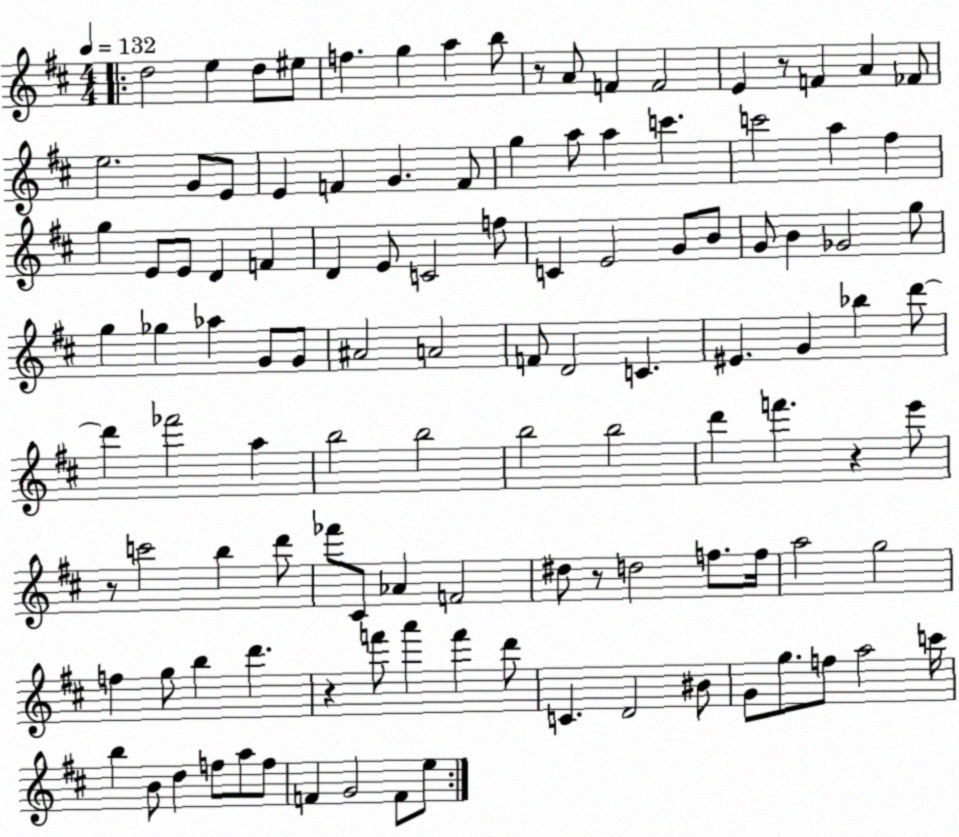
X:1
T:
M:4/4
L:1/8
Q:1/4=132
K:D
|: d4 e2 d ^e | =f3 g2 a2 b | z A =F2 =F4 | E2 z =F2 A2 _F |
e6 G E | E2 =F2 G3 =F | g2 a a2 =c'3 | =c'4 a2 f2 |
g2 E E D2 =F2 | D2 E =C4 =f | =C2 E4 G B | G B2 _G4 =g |
g2 _g2 _a2 =G =G | ^A4 =A4 | =F D4 =C3 | ^E3 G2 _b2 d'- |
d'2 _f'4 a2 | b4 b4 | b4 b4 | d'2 =f'3 z2 e' |
z =c'4 b2 d' | _f' C _A2 =F4 | ^d z =d4 =f3/2 =f/2 | a4 g4 |
=f2 g b2 d'3 | z2 =f' a'2 =f'2 d' | =C3 D4 ^B | G g3/2 =f a4 =c'/2 |
b2 B d2 =f a =f | =F2 G4 =F e :|